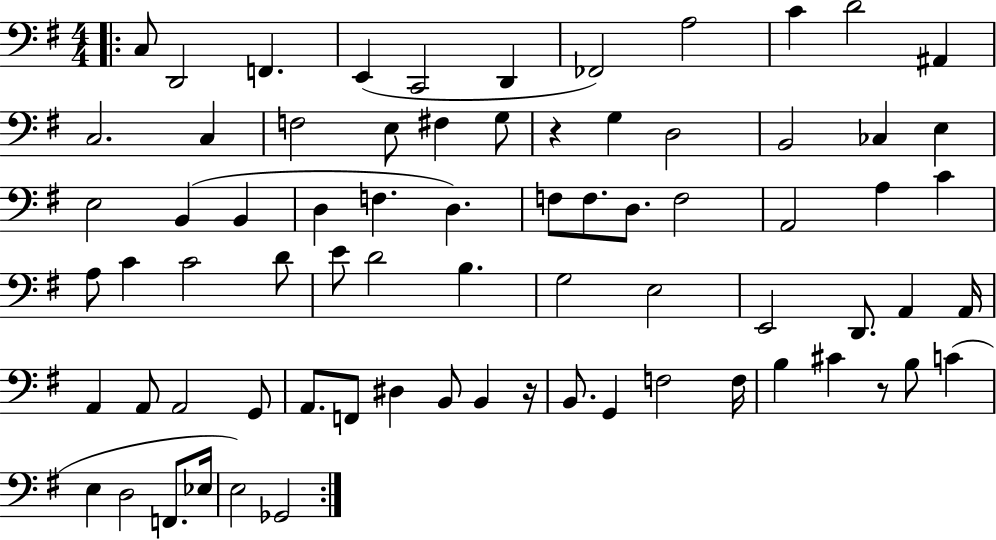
C3/e D2/h F2/q. E2/q C2/h D2/q Fb2/h A3/h C4/q D4/h A#2/q C3/h. C3/q F3/h E3/e F#3/q G3/e R/q G3/q D3/h B2/h Cb3/q E3/q E3/h B2/q B2/q D3/q F3/q. D3/q. F3/e F3/e. D3/e. F3/h A2/h A3/q C4/q A3/e C4/q C4/h D4/e E4/e D4/h B3/q. G3/h E3/h E2/h D2/e. A2/q A2/s A2/q A2/e A2/h G2/e A2/e. F2/e D#3/q B2/e B2/q R/s B2/e. G2/q F3/h F3/s B3/q C#4/q R/e B3/e C4/q E3/q D3/h F2/e. Eb3/s E3/h Gb2/h